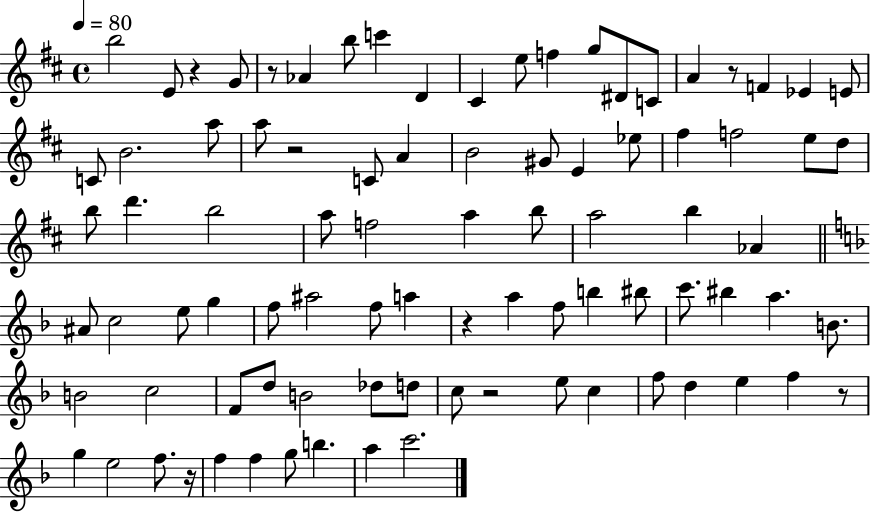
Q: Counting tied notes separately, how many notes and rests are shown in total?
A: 88